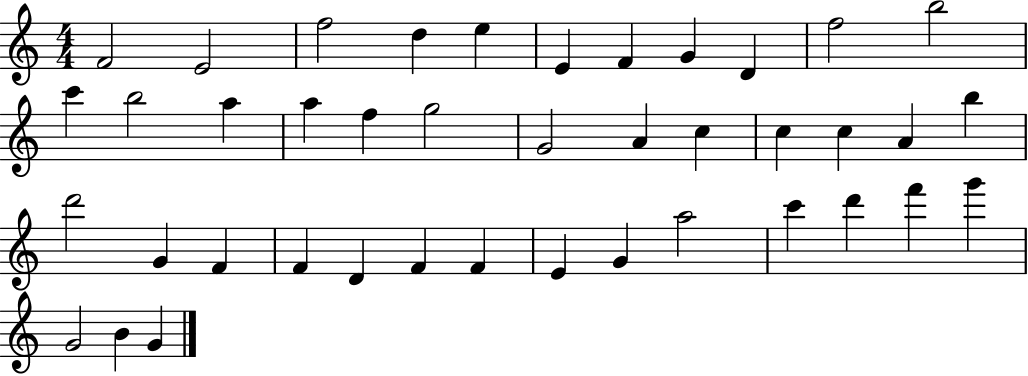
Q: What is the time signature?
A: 4/4